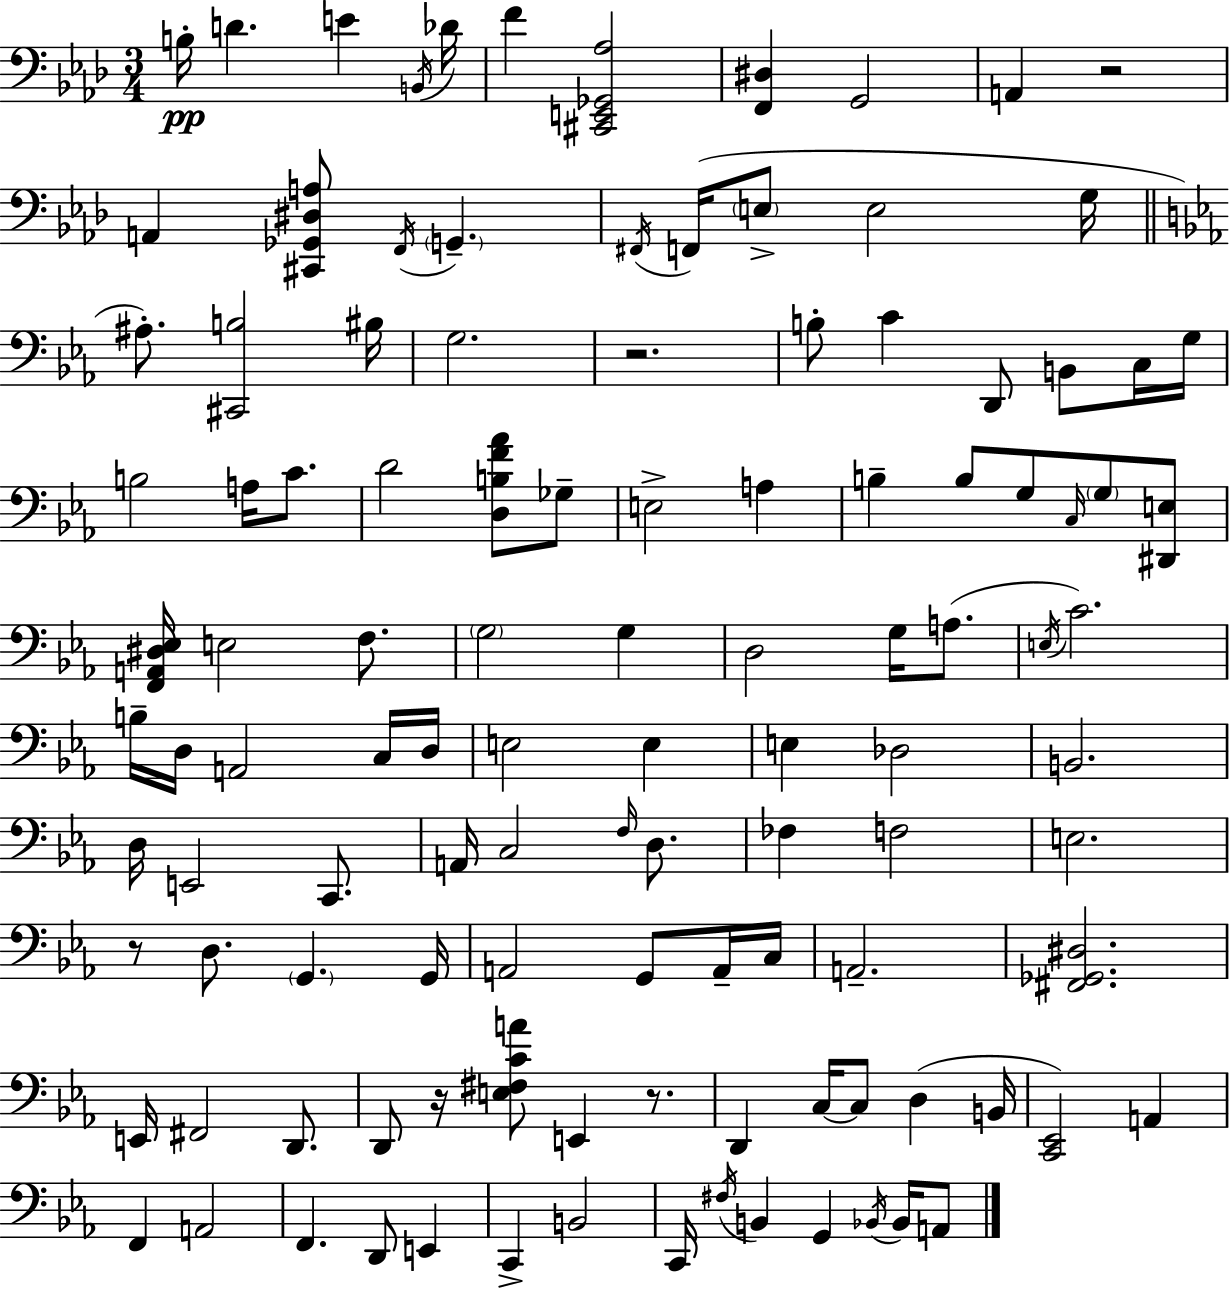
{
  \clef bass
  \numericTimeSignature
  \time 3/4
  \key f \minor
  b16-.\pp d'4. e'4 \acciaccatura { b,16 } des'16 | f'4 <cis, e, ges, aes>2 | <f, dis>4 g,2 | a,4 r2 | \break a,4 <cis, ges, dis a>8 \acciaccatura { f,16 } \parenthesize g,4.-- | \acciaccatura { fis,16 }( f,16 \parenthesize e8-> e2 g16 | \bar "||" \break \key c \minor ais8.-.) <cis, b>2 bis16 | g2. | r2. | b8-. c'4 d,8 b,8 c16 g16 | \break b2 a16 c'8. | d'2 <d b f' aes'>8 ges8-- | e2-> a4 | b4-- b8 g8 \grace { c16 } \parenthesize g8 <dis, e>8 | \break <f, a, dis ees>16 e2 f8. | \parenthesize g2 g4 | d2 g16 a8.( | \acciaccatura { e16 } c'2.) | \break b16-- d16 a,2 c16 d16 | e2 e4 | e4 des2 | b,2. | \break d16 e,2 c,8. | a,16 c2 \grace { f16 } d8. | fes4 f2 | e2. | \break r8 d8. \parenthesize g,4. g,16 | a,2 g,8 a,16-- c16 | a,2.-- | <fis, ges, dis>2. | \break e,16 fis,2 d,8. | d,8 r16 <e fis c' a'>8 e,4 r8. | d,4 c16~ c8 d4( b,16 | <c, ees,>2) a,4 | \break f,4 a,2 | f,4. d,8 e,4 | c,4-> b,2 | c,16 \acciaccatura { fis16 } b,4 g,4 \acciaccatura { bes,16 } bes,16 a,8 | \break \bar "|."
}